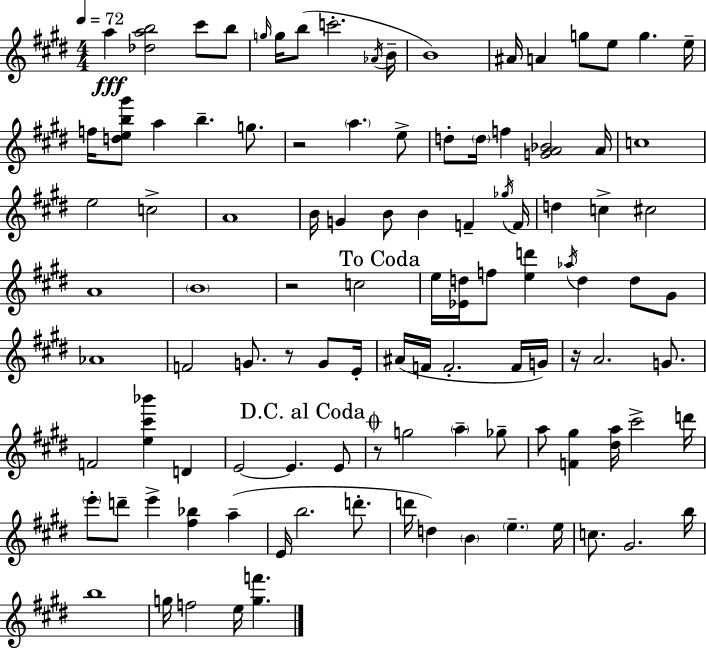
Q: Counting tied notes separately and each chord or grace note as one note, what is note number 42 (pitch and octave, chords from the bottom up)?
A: C5